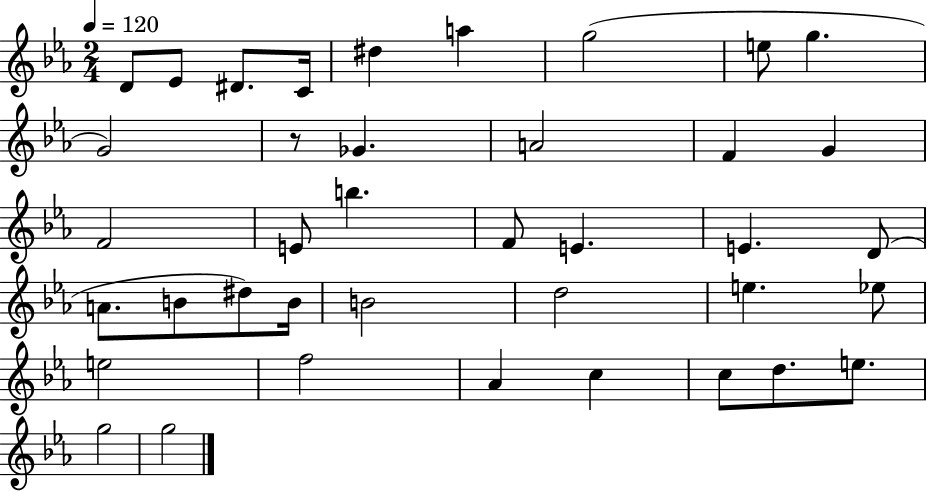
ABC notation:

X:1
T:
M:2/4
L:1/8
Q:1/4=120
K:Eb
D E ^D3/2 C/2 | ^d2 =a2 | (g4 | =e g3 |
G4) | z _G3 | =A4 | F2 G2 |
F4 | =E =b3 | F =E3 | =E3 (D |
=A3/2 =B ^d) =B/2 | =B4 | d4 | =e3 _e |
=e4 | f4 | A2 c2 | c d3/2 =e3/2 |
g4 | g4 |]